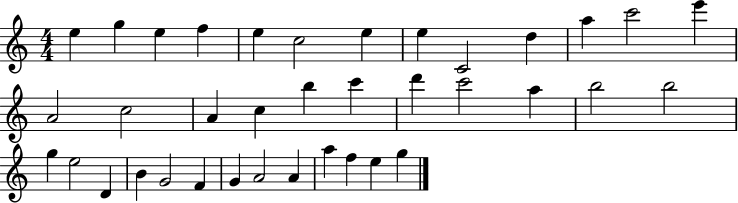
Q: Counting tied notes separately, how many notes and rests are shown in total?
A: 37